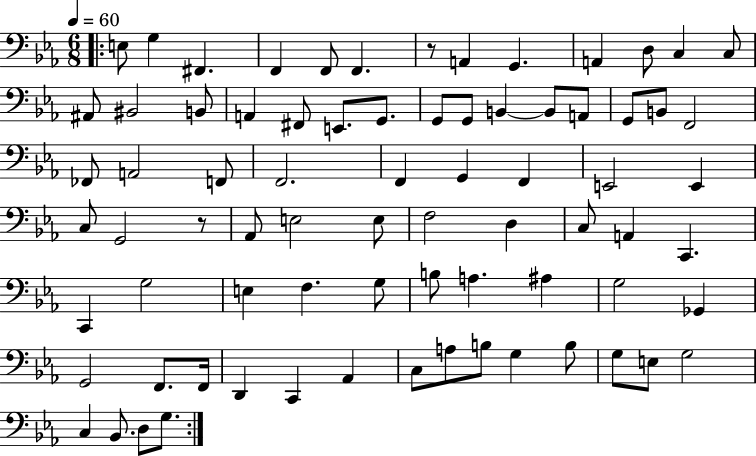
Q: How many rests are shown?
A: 2